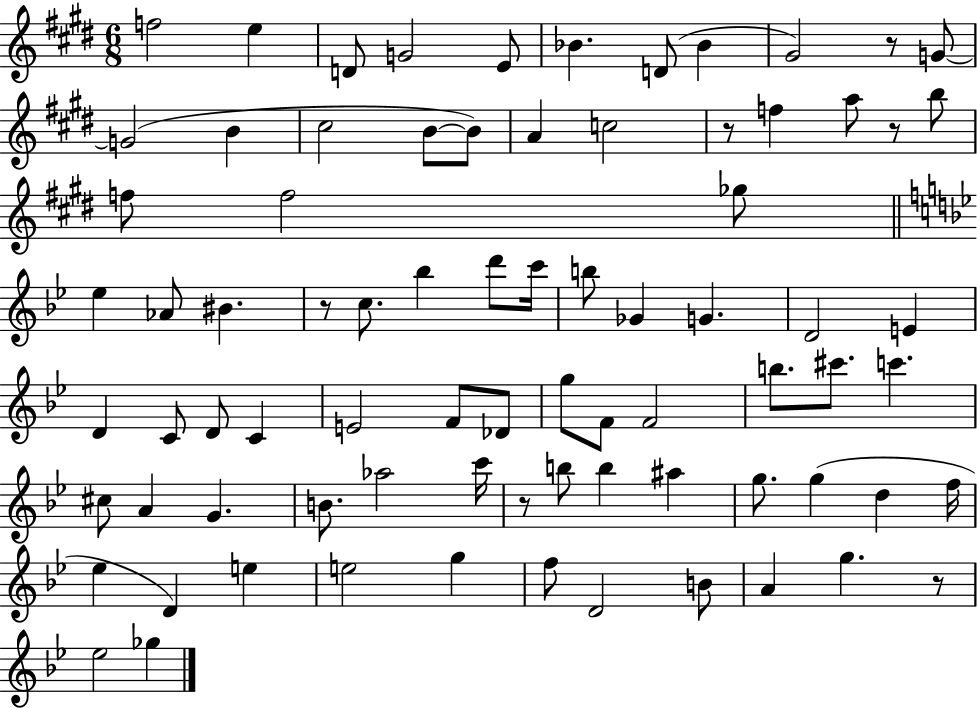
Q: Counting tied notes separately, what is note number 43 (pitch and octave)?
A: G5